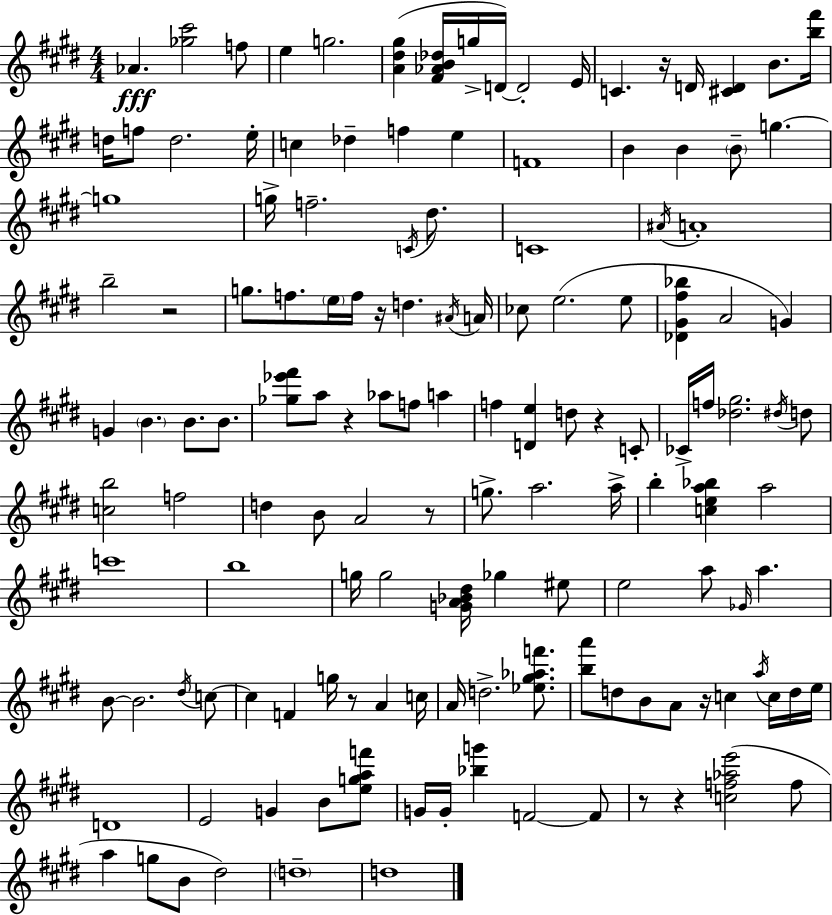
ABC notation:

X:1
T:
M:4/4
L:1/8
K:E
!fff!_A3 [_gc']4 =f | e2 =g6 | ([Adg]2 [F_AB_d]/2 !accent!=g/2 =D/2-) .=D4 E/2 | =C3 z/2 =D/2 [^C=D]2 B3/2 [bf']/2 |
=d/2 =f =d6 .e/2 | =c2 !tenuto!_d2 =f2 e2 | =F8 | B2 B2 !tenuto!B =g3- |
=g8 | !accent!=g/2 !tenuto!=f6 {/=C/2} d3/2 | =C8 | {/^A/2} .=A8 |
!tenuto!b4 z4 | =g3/2 =f3/2 e/2 =f/2 z/2 =d3 {/^A/2} =A/2 | _c (e6 e | [_DGf_b]2 A4 =G2) |
=G2 B3 B3/2 B3/2 | [_g_e'f'] a z2 _a =f =a2 | =f2 [=De]2 =d z2 .=C | !accent!_C/2 =f/2 [_dg]6 {/^d/2} =d |
[=cb]4 =f4 | =d2 B A4 z | !accent!=g3/2 a6 !accent!a/2 | .b2 [=cea_b]2 a4 |
=c'8 | b8 | =g/2 =g4 [=GA_Bd]/2 _g2 ^e | e4 a {_G/2} a3 |
B- B6 {/d/2} =c- | =c2 =F2 =g/2 z A2 =c/2 | A/2 !accent!=d6 [_eg_a=f']3/2 | [ba'] =d B A z/2 =c2 {/a/2} =c/2 =d/2 e/2 |
=D8 | E4 =G2 B [e=ga=f'] | =G/2 .=G/2 [_b=g']2 =F4- =F | z z2 ([=c=f_ae']4 =f |
a2 =g B d4) | !tenuto!=d8 | =d8 |]